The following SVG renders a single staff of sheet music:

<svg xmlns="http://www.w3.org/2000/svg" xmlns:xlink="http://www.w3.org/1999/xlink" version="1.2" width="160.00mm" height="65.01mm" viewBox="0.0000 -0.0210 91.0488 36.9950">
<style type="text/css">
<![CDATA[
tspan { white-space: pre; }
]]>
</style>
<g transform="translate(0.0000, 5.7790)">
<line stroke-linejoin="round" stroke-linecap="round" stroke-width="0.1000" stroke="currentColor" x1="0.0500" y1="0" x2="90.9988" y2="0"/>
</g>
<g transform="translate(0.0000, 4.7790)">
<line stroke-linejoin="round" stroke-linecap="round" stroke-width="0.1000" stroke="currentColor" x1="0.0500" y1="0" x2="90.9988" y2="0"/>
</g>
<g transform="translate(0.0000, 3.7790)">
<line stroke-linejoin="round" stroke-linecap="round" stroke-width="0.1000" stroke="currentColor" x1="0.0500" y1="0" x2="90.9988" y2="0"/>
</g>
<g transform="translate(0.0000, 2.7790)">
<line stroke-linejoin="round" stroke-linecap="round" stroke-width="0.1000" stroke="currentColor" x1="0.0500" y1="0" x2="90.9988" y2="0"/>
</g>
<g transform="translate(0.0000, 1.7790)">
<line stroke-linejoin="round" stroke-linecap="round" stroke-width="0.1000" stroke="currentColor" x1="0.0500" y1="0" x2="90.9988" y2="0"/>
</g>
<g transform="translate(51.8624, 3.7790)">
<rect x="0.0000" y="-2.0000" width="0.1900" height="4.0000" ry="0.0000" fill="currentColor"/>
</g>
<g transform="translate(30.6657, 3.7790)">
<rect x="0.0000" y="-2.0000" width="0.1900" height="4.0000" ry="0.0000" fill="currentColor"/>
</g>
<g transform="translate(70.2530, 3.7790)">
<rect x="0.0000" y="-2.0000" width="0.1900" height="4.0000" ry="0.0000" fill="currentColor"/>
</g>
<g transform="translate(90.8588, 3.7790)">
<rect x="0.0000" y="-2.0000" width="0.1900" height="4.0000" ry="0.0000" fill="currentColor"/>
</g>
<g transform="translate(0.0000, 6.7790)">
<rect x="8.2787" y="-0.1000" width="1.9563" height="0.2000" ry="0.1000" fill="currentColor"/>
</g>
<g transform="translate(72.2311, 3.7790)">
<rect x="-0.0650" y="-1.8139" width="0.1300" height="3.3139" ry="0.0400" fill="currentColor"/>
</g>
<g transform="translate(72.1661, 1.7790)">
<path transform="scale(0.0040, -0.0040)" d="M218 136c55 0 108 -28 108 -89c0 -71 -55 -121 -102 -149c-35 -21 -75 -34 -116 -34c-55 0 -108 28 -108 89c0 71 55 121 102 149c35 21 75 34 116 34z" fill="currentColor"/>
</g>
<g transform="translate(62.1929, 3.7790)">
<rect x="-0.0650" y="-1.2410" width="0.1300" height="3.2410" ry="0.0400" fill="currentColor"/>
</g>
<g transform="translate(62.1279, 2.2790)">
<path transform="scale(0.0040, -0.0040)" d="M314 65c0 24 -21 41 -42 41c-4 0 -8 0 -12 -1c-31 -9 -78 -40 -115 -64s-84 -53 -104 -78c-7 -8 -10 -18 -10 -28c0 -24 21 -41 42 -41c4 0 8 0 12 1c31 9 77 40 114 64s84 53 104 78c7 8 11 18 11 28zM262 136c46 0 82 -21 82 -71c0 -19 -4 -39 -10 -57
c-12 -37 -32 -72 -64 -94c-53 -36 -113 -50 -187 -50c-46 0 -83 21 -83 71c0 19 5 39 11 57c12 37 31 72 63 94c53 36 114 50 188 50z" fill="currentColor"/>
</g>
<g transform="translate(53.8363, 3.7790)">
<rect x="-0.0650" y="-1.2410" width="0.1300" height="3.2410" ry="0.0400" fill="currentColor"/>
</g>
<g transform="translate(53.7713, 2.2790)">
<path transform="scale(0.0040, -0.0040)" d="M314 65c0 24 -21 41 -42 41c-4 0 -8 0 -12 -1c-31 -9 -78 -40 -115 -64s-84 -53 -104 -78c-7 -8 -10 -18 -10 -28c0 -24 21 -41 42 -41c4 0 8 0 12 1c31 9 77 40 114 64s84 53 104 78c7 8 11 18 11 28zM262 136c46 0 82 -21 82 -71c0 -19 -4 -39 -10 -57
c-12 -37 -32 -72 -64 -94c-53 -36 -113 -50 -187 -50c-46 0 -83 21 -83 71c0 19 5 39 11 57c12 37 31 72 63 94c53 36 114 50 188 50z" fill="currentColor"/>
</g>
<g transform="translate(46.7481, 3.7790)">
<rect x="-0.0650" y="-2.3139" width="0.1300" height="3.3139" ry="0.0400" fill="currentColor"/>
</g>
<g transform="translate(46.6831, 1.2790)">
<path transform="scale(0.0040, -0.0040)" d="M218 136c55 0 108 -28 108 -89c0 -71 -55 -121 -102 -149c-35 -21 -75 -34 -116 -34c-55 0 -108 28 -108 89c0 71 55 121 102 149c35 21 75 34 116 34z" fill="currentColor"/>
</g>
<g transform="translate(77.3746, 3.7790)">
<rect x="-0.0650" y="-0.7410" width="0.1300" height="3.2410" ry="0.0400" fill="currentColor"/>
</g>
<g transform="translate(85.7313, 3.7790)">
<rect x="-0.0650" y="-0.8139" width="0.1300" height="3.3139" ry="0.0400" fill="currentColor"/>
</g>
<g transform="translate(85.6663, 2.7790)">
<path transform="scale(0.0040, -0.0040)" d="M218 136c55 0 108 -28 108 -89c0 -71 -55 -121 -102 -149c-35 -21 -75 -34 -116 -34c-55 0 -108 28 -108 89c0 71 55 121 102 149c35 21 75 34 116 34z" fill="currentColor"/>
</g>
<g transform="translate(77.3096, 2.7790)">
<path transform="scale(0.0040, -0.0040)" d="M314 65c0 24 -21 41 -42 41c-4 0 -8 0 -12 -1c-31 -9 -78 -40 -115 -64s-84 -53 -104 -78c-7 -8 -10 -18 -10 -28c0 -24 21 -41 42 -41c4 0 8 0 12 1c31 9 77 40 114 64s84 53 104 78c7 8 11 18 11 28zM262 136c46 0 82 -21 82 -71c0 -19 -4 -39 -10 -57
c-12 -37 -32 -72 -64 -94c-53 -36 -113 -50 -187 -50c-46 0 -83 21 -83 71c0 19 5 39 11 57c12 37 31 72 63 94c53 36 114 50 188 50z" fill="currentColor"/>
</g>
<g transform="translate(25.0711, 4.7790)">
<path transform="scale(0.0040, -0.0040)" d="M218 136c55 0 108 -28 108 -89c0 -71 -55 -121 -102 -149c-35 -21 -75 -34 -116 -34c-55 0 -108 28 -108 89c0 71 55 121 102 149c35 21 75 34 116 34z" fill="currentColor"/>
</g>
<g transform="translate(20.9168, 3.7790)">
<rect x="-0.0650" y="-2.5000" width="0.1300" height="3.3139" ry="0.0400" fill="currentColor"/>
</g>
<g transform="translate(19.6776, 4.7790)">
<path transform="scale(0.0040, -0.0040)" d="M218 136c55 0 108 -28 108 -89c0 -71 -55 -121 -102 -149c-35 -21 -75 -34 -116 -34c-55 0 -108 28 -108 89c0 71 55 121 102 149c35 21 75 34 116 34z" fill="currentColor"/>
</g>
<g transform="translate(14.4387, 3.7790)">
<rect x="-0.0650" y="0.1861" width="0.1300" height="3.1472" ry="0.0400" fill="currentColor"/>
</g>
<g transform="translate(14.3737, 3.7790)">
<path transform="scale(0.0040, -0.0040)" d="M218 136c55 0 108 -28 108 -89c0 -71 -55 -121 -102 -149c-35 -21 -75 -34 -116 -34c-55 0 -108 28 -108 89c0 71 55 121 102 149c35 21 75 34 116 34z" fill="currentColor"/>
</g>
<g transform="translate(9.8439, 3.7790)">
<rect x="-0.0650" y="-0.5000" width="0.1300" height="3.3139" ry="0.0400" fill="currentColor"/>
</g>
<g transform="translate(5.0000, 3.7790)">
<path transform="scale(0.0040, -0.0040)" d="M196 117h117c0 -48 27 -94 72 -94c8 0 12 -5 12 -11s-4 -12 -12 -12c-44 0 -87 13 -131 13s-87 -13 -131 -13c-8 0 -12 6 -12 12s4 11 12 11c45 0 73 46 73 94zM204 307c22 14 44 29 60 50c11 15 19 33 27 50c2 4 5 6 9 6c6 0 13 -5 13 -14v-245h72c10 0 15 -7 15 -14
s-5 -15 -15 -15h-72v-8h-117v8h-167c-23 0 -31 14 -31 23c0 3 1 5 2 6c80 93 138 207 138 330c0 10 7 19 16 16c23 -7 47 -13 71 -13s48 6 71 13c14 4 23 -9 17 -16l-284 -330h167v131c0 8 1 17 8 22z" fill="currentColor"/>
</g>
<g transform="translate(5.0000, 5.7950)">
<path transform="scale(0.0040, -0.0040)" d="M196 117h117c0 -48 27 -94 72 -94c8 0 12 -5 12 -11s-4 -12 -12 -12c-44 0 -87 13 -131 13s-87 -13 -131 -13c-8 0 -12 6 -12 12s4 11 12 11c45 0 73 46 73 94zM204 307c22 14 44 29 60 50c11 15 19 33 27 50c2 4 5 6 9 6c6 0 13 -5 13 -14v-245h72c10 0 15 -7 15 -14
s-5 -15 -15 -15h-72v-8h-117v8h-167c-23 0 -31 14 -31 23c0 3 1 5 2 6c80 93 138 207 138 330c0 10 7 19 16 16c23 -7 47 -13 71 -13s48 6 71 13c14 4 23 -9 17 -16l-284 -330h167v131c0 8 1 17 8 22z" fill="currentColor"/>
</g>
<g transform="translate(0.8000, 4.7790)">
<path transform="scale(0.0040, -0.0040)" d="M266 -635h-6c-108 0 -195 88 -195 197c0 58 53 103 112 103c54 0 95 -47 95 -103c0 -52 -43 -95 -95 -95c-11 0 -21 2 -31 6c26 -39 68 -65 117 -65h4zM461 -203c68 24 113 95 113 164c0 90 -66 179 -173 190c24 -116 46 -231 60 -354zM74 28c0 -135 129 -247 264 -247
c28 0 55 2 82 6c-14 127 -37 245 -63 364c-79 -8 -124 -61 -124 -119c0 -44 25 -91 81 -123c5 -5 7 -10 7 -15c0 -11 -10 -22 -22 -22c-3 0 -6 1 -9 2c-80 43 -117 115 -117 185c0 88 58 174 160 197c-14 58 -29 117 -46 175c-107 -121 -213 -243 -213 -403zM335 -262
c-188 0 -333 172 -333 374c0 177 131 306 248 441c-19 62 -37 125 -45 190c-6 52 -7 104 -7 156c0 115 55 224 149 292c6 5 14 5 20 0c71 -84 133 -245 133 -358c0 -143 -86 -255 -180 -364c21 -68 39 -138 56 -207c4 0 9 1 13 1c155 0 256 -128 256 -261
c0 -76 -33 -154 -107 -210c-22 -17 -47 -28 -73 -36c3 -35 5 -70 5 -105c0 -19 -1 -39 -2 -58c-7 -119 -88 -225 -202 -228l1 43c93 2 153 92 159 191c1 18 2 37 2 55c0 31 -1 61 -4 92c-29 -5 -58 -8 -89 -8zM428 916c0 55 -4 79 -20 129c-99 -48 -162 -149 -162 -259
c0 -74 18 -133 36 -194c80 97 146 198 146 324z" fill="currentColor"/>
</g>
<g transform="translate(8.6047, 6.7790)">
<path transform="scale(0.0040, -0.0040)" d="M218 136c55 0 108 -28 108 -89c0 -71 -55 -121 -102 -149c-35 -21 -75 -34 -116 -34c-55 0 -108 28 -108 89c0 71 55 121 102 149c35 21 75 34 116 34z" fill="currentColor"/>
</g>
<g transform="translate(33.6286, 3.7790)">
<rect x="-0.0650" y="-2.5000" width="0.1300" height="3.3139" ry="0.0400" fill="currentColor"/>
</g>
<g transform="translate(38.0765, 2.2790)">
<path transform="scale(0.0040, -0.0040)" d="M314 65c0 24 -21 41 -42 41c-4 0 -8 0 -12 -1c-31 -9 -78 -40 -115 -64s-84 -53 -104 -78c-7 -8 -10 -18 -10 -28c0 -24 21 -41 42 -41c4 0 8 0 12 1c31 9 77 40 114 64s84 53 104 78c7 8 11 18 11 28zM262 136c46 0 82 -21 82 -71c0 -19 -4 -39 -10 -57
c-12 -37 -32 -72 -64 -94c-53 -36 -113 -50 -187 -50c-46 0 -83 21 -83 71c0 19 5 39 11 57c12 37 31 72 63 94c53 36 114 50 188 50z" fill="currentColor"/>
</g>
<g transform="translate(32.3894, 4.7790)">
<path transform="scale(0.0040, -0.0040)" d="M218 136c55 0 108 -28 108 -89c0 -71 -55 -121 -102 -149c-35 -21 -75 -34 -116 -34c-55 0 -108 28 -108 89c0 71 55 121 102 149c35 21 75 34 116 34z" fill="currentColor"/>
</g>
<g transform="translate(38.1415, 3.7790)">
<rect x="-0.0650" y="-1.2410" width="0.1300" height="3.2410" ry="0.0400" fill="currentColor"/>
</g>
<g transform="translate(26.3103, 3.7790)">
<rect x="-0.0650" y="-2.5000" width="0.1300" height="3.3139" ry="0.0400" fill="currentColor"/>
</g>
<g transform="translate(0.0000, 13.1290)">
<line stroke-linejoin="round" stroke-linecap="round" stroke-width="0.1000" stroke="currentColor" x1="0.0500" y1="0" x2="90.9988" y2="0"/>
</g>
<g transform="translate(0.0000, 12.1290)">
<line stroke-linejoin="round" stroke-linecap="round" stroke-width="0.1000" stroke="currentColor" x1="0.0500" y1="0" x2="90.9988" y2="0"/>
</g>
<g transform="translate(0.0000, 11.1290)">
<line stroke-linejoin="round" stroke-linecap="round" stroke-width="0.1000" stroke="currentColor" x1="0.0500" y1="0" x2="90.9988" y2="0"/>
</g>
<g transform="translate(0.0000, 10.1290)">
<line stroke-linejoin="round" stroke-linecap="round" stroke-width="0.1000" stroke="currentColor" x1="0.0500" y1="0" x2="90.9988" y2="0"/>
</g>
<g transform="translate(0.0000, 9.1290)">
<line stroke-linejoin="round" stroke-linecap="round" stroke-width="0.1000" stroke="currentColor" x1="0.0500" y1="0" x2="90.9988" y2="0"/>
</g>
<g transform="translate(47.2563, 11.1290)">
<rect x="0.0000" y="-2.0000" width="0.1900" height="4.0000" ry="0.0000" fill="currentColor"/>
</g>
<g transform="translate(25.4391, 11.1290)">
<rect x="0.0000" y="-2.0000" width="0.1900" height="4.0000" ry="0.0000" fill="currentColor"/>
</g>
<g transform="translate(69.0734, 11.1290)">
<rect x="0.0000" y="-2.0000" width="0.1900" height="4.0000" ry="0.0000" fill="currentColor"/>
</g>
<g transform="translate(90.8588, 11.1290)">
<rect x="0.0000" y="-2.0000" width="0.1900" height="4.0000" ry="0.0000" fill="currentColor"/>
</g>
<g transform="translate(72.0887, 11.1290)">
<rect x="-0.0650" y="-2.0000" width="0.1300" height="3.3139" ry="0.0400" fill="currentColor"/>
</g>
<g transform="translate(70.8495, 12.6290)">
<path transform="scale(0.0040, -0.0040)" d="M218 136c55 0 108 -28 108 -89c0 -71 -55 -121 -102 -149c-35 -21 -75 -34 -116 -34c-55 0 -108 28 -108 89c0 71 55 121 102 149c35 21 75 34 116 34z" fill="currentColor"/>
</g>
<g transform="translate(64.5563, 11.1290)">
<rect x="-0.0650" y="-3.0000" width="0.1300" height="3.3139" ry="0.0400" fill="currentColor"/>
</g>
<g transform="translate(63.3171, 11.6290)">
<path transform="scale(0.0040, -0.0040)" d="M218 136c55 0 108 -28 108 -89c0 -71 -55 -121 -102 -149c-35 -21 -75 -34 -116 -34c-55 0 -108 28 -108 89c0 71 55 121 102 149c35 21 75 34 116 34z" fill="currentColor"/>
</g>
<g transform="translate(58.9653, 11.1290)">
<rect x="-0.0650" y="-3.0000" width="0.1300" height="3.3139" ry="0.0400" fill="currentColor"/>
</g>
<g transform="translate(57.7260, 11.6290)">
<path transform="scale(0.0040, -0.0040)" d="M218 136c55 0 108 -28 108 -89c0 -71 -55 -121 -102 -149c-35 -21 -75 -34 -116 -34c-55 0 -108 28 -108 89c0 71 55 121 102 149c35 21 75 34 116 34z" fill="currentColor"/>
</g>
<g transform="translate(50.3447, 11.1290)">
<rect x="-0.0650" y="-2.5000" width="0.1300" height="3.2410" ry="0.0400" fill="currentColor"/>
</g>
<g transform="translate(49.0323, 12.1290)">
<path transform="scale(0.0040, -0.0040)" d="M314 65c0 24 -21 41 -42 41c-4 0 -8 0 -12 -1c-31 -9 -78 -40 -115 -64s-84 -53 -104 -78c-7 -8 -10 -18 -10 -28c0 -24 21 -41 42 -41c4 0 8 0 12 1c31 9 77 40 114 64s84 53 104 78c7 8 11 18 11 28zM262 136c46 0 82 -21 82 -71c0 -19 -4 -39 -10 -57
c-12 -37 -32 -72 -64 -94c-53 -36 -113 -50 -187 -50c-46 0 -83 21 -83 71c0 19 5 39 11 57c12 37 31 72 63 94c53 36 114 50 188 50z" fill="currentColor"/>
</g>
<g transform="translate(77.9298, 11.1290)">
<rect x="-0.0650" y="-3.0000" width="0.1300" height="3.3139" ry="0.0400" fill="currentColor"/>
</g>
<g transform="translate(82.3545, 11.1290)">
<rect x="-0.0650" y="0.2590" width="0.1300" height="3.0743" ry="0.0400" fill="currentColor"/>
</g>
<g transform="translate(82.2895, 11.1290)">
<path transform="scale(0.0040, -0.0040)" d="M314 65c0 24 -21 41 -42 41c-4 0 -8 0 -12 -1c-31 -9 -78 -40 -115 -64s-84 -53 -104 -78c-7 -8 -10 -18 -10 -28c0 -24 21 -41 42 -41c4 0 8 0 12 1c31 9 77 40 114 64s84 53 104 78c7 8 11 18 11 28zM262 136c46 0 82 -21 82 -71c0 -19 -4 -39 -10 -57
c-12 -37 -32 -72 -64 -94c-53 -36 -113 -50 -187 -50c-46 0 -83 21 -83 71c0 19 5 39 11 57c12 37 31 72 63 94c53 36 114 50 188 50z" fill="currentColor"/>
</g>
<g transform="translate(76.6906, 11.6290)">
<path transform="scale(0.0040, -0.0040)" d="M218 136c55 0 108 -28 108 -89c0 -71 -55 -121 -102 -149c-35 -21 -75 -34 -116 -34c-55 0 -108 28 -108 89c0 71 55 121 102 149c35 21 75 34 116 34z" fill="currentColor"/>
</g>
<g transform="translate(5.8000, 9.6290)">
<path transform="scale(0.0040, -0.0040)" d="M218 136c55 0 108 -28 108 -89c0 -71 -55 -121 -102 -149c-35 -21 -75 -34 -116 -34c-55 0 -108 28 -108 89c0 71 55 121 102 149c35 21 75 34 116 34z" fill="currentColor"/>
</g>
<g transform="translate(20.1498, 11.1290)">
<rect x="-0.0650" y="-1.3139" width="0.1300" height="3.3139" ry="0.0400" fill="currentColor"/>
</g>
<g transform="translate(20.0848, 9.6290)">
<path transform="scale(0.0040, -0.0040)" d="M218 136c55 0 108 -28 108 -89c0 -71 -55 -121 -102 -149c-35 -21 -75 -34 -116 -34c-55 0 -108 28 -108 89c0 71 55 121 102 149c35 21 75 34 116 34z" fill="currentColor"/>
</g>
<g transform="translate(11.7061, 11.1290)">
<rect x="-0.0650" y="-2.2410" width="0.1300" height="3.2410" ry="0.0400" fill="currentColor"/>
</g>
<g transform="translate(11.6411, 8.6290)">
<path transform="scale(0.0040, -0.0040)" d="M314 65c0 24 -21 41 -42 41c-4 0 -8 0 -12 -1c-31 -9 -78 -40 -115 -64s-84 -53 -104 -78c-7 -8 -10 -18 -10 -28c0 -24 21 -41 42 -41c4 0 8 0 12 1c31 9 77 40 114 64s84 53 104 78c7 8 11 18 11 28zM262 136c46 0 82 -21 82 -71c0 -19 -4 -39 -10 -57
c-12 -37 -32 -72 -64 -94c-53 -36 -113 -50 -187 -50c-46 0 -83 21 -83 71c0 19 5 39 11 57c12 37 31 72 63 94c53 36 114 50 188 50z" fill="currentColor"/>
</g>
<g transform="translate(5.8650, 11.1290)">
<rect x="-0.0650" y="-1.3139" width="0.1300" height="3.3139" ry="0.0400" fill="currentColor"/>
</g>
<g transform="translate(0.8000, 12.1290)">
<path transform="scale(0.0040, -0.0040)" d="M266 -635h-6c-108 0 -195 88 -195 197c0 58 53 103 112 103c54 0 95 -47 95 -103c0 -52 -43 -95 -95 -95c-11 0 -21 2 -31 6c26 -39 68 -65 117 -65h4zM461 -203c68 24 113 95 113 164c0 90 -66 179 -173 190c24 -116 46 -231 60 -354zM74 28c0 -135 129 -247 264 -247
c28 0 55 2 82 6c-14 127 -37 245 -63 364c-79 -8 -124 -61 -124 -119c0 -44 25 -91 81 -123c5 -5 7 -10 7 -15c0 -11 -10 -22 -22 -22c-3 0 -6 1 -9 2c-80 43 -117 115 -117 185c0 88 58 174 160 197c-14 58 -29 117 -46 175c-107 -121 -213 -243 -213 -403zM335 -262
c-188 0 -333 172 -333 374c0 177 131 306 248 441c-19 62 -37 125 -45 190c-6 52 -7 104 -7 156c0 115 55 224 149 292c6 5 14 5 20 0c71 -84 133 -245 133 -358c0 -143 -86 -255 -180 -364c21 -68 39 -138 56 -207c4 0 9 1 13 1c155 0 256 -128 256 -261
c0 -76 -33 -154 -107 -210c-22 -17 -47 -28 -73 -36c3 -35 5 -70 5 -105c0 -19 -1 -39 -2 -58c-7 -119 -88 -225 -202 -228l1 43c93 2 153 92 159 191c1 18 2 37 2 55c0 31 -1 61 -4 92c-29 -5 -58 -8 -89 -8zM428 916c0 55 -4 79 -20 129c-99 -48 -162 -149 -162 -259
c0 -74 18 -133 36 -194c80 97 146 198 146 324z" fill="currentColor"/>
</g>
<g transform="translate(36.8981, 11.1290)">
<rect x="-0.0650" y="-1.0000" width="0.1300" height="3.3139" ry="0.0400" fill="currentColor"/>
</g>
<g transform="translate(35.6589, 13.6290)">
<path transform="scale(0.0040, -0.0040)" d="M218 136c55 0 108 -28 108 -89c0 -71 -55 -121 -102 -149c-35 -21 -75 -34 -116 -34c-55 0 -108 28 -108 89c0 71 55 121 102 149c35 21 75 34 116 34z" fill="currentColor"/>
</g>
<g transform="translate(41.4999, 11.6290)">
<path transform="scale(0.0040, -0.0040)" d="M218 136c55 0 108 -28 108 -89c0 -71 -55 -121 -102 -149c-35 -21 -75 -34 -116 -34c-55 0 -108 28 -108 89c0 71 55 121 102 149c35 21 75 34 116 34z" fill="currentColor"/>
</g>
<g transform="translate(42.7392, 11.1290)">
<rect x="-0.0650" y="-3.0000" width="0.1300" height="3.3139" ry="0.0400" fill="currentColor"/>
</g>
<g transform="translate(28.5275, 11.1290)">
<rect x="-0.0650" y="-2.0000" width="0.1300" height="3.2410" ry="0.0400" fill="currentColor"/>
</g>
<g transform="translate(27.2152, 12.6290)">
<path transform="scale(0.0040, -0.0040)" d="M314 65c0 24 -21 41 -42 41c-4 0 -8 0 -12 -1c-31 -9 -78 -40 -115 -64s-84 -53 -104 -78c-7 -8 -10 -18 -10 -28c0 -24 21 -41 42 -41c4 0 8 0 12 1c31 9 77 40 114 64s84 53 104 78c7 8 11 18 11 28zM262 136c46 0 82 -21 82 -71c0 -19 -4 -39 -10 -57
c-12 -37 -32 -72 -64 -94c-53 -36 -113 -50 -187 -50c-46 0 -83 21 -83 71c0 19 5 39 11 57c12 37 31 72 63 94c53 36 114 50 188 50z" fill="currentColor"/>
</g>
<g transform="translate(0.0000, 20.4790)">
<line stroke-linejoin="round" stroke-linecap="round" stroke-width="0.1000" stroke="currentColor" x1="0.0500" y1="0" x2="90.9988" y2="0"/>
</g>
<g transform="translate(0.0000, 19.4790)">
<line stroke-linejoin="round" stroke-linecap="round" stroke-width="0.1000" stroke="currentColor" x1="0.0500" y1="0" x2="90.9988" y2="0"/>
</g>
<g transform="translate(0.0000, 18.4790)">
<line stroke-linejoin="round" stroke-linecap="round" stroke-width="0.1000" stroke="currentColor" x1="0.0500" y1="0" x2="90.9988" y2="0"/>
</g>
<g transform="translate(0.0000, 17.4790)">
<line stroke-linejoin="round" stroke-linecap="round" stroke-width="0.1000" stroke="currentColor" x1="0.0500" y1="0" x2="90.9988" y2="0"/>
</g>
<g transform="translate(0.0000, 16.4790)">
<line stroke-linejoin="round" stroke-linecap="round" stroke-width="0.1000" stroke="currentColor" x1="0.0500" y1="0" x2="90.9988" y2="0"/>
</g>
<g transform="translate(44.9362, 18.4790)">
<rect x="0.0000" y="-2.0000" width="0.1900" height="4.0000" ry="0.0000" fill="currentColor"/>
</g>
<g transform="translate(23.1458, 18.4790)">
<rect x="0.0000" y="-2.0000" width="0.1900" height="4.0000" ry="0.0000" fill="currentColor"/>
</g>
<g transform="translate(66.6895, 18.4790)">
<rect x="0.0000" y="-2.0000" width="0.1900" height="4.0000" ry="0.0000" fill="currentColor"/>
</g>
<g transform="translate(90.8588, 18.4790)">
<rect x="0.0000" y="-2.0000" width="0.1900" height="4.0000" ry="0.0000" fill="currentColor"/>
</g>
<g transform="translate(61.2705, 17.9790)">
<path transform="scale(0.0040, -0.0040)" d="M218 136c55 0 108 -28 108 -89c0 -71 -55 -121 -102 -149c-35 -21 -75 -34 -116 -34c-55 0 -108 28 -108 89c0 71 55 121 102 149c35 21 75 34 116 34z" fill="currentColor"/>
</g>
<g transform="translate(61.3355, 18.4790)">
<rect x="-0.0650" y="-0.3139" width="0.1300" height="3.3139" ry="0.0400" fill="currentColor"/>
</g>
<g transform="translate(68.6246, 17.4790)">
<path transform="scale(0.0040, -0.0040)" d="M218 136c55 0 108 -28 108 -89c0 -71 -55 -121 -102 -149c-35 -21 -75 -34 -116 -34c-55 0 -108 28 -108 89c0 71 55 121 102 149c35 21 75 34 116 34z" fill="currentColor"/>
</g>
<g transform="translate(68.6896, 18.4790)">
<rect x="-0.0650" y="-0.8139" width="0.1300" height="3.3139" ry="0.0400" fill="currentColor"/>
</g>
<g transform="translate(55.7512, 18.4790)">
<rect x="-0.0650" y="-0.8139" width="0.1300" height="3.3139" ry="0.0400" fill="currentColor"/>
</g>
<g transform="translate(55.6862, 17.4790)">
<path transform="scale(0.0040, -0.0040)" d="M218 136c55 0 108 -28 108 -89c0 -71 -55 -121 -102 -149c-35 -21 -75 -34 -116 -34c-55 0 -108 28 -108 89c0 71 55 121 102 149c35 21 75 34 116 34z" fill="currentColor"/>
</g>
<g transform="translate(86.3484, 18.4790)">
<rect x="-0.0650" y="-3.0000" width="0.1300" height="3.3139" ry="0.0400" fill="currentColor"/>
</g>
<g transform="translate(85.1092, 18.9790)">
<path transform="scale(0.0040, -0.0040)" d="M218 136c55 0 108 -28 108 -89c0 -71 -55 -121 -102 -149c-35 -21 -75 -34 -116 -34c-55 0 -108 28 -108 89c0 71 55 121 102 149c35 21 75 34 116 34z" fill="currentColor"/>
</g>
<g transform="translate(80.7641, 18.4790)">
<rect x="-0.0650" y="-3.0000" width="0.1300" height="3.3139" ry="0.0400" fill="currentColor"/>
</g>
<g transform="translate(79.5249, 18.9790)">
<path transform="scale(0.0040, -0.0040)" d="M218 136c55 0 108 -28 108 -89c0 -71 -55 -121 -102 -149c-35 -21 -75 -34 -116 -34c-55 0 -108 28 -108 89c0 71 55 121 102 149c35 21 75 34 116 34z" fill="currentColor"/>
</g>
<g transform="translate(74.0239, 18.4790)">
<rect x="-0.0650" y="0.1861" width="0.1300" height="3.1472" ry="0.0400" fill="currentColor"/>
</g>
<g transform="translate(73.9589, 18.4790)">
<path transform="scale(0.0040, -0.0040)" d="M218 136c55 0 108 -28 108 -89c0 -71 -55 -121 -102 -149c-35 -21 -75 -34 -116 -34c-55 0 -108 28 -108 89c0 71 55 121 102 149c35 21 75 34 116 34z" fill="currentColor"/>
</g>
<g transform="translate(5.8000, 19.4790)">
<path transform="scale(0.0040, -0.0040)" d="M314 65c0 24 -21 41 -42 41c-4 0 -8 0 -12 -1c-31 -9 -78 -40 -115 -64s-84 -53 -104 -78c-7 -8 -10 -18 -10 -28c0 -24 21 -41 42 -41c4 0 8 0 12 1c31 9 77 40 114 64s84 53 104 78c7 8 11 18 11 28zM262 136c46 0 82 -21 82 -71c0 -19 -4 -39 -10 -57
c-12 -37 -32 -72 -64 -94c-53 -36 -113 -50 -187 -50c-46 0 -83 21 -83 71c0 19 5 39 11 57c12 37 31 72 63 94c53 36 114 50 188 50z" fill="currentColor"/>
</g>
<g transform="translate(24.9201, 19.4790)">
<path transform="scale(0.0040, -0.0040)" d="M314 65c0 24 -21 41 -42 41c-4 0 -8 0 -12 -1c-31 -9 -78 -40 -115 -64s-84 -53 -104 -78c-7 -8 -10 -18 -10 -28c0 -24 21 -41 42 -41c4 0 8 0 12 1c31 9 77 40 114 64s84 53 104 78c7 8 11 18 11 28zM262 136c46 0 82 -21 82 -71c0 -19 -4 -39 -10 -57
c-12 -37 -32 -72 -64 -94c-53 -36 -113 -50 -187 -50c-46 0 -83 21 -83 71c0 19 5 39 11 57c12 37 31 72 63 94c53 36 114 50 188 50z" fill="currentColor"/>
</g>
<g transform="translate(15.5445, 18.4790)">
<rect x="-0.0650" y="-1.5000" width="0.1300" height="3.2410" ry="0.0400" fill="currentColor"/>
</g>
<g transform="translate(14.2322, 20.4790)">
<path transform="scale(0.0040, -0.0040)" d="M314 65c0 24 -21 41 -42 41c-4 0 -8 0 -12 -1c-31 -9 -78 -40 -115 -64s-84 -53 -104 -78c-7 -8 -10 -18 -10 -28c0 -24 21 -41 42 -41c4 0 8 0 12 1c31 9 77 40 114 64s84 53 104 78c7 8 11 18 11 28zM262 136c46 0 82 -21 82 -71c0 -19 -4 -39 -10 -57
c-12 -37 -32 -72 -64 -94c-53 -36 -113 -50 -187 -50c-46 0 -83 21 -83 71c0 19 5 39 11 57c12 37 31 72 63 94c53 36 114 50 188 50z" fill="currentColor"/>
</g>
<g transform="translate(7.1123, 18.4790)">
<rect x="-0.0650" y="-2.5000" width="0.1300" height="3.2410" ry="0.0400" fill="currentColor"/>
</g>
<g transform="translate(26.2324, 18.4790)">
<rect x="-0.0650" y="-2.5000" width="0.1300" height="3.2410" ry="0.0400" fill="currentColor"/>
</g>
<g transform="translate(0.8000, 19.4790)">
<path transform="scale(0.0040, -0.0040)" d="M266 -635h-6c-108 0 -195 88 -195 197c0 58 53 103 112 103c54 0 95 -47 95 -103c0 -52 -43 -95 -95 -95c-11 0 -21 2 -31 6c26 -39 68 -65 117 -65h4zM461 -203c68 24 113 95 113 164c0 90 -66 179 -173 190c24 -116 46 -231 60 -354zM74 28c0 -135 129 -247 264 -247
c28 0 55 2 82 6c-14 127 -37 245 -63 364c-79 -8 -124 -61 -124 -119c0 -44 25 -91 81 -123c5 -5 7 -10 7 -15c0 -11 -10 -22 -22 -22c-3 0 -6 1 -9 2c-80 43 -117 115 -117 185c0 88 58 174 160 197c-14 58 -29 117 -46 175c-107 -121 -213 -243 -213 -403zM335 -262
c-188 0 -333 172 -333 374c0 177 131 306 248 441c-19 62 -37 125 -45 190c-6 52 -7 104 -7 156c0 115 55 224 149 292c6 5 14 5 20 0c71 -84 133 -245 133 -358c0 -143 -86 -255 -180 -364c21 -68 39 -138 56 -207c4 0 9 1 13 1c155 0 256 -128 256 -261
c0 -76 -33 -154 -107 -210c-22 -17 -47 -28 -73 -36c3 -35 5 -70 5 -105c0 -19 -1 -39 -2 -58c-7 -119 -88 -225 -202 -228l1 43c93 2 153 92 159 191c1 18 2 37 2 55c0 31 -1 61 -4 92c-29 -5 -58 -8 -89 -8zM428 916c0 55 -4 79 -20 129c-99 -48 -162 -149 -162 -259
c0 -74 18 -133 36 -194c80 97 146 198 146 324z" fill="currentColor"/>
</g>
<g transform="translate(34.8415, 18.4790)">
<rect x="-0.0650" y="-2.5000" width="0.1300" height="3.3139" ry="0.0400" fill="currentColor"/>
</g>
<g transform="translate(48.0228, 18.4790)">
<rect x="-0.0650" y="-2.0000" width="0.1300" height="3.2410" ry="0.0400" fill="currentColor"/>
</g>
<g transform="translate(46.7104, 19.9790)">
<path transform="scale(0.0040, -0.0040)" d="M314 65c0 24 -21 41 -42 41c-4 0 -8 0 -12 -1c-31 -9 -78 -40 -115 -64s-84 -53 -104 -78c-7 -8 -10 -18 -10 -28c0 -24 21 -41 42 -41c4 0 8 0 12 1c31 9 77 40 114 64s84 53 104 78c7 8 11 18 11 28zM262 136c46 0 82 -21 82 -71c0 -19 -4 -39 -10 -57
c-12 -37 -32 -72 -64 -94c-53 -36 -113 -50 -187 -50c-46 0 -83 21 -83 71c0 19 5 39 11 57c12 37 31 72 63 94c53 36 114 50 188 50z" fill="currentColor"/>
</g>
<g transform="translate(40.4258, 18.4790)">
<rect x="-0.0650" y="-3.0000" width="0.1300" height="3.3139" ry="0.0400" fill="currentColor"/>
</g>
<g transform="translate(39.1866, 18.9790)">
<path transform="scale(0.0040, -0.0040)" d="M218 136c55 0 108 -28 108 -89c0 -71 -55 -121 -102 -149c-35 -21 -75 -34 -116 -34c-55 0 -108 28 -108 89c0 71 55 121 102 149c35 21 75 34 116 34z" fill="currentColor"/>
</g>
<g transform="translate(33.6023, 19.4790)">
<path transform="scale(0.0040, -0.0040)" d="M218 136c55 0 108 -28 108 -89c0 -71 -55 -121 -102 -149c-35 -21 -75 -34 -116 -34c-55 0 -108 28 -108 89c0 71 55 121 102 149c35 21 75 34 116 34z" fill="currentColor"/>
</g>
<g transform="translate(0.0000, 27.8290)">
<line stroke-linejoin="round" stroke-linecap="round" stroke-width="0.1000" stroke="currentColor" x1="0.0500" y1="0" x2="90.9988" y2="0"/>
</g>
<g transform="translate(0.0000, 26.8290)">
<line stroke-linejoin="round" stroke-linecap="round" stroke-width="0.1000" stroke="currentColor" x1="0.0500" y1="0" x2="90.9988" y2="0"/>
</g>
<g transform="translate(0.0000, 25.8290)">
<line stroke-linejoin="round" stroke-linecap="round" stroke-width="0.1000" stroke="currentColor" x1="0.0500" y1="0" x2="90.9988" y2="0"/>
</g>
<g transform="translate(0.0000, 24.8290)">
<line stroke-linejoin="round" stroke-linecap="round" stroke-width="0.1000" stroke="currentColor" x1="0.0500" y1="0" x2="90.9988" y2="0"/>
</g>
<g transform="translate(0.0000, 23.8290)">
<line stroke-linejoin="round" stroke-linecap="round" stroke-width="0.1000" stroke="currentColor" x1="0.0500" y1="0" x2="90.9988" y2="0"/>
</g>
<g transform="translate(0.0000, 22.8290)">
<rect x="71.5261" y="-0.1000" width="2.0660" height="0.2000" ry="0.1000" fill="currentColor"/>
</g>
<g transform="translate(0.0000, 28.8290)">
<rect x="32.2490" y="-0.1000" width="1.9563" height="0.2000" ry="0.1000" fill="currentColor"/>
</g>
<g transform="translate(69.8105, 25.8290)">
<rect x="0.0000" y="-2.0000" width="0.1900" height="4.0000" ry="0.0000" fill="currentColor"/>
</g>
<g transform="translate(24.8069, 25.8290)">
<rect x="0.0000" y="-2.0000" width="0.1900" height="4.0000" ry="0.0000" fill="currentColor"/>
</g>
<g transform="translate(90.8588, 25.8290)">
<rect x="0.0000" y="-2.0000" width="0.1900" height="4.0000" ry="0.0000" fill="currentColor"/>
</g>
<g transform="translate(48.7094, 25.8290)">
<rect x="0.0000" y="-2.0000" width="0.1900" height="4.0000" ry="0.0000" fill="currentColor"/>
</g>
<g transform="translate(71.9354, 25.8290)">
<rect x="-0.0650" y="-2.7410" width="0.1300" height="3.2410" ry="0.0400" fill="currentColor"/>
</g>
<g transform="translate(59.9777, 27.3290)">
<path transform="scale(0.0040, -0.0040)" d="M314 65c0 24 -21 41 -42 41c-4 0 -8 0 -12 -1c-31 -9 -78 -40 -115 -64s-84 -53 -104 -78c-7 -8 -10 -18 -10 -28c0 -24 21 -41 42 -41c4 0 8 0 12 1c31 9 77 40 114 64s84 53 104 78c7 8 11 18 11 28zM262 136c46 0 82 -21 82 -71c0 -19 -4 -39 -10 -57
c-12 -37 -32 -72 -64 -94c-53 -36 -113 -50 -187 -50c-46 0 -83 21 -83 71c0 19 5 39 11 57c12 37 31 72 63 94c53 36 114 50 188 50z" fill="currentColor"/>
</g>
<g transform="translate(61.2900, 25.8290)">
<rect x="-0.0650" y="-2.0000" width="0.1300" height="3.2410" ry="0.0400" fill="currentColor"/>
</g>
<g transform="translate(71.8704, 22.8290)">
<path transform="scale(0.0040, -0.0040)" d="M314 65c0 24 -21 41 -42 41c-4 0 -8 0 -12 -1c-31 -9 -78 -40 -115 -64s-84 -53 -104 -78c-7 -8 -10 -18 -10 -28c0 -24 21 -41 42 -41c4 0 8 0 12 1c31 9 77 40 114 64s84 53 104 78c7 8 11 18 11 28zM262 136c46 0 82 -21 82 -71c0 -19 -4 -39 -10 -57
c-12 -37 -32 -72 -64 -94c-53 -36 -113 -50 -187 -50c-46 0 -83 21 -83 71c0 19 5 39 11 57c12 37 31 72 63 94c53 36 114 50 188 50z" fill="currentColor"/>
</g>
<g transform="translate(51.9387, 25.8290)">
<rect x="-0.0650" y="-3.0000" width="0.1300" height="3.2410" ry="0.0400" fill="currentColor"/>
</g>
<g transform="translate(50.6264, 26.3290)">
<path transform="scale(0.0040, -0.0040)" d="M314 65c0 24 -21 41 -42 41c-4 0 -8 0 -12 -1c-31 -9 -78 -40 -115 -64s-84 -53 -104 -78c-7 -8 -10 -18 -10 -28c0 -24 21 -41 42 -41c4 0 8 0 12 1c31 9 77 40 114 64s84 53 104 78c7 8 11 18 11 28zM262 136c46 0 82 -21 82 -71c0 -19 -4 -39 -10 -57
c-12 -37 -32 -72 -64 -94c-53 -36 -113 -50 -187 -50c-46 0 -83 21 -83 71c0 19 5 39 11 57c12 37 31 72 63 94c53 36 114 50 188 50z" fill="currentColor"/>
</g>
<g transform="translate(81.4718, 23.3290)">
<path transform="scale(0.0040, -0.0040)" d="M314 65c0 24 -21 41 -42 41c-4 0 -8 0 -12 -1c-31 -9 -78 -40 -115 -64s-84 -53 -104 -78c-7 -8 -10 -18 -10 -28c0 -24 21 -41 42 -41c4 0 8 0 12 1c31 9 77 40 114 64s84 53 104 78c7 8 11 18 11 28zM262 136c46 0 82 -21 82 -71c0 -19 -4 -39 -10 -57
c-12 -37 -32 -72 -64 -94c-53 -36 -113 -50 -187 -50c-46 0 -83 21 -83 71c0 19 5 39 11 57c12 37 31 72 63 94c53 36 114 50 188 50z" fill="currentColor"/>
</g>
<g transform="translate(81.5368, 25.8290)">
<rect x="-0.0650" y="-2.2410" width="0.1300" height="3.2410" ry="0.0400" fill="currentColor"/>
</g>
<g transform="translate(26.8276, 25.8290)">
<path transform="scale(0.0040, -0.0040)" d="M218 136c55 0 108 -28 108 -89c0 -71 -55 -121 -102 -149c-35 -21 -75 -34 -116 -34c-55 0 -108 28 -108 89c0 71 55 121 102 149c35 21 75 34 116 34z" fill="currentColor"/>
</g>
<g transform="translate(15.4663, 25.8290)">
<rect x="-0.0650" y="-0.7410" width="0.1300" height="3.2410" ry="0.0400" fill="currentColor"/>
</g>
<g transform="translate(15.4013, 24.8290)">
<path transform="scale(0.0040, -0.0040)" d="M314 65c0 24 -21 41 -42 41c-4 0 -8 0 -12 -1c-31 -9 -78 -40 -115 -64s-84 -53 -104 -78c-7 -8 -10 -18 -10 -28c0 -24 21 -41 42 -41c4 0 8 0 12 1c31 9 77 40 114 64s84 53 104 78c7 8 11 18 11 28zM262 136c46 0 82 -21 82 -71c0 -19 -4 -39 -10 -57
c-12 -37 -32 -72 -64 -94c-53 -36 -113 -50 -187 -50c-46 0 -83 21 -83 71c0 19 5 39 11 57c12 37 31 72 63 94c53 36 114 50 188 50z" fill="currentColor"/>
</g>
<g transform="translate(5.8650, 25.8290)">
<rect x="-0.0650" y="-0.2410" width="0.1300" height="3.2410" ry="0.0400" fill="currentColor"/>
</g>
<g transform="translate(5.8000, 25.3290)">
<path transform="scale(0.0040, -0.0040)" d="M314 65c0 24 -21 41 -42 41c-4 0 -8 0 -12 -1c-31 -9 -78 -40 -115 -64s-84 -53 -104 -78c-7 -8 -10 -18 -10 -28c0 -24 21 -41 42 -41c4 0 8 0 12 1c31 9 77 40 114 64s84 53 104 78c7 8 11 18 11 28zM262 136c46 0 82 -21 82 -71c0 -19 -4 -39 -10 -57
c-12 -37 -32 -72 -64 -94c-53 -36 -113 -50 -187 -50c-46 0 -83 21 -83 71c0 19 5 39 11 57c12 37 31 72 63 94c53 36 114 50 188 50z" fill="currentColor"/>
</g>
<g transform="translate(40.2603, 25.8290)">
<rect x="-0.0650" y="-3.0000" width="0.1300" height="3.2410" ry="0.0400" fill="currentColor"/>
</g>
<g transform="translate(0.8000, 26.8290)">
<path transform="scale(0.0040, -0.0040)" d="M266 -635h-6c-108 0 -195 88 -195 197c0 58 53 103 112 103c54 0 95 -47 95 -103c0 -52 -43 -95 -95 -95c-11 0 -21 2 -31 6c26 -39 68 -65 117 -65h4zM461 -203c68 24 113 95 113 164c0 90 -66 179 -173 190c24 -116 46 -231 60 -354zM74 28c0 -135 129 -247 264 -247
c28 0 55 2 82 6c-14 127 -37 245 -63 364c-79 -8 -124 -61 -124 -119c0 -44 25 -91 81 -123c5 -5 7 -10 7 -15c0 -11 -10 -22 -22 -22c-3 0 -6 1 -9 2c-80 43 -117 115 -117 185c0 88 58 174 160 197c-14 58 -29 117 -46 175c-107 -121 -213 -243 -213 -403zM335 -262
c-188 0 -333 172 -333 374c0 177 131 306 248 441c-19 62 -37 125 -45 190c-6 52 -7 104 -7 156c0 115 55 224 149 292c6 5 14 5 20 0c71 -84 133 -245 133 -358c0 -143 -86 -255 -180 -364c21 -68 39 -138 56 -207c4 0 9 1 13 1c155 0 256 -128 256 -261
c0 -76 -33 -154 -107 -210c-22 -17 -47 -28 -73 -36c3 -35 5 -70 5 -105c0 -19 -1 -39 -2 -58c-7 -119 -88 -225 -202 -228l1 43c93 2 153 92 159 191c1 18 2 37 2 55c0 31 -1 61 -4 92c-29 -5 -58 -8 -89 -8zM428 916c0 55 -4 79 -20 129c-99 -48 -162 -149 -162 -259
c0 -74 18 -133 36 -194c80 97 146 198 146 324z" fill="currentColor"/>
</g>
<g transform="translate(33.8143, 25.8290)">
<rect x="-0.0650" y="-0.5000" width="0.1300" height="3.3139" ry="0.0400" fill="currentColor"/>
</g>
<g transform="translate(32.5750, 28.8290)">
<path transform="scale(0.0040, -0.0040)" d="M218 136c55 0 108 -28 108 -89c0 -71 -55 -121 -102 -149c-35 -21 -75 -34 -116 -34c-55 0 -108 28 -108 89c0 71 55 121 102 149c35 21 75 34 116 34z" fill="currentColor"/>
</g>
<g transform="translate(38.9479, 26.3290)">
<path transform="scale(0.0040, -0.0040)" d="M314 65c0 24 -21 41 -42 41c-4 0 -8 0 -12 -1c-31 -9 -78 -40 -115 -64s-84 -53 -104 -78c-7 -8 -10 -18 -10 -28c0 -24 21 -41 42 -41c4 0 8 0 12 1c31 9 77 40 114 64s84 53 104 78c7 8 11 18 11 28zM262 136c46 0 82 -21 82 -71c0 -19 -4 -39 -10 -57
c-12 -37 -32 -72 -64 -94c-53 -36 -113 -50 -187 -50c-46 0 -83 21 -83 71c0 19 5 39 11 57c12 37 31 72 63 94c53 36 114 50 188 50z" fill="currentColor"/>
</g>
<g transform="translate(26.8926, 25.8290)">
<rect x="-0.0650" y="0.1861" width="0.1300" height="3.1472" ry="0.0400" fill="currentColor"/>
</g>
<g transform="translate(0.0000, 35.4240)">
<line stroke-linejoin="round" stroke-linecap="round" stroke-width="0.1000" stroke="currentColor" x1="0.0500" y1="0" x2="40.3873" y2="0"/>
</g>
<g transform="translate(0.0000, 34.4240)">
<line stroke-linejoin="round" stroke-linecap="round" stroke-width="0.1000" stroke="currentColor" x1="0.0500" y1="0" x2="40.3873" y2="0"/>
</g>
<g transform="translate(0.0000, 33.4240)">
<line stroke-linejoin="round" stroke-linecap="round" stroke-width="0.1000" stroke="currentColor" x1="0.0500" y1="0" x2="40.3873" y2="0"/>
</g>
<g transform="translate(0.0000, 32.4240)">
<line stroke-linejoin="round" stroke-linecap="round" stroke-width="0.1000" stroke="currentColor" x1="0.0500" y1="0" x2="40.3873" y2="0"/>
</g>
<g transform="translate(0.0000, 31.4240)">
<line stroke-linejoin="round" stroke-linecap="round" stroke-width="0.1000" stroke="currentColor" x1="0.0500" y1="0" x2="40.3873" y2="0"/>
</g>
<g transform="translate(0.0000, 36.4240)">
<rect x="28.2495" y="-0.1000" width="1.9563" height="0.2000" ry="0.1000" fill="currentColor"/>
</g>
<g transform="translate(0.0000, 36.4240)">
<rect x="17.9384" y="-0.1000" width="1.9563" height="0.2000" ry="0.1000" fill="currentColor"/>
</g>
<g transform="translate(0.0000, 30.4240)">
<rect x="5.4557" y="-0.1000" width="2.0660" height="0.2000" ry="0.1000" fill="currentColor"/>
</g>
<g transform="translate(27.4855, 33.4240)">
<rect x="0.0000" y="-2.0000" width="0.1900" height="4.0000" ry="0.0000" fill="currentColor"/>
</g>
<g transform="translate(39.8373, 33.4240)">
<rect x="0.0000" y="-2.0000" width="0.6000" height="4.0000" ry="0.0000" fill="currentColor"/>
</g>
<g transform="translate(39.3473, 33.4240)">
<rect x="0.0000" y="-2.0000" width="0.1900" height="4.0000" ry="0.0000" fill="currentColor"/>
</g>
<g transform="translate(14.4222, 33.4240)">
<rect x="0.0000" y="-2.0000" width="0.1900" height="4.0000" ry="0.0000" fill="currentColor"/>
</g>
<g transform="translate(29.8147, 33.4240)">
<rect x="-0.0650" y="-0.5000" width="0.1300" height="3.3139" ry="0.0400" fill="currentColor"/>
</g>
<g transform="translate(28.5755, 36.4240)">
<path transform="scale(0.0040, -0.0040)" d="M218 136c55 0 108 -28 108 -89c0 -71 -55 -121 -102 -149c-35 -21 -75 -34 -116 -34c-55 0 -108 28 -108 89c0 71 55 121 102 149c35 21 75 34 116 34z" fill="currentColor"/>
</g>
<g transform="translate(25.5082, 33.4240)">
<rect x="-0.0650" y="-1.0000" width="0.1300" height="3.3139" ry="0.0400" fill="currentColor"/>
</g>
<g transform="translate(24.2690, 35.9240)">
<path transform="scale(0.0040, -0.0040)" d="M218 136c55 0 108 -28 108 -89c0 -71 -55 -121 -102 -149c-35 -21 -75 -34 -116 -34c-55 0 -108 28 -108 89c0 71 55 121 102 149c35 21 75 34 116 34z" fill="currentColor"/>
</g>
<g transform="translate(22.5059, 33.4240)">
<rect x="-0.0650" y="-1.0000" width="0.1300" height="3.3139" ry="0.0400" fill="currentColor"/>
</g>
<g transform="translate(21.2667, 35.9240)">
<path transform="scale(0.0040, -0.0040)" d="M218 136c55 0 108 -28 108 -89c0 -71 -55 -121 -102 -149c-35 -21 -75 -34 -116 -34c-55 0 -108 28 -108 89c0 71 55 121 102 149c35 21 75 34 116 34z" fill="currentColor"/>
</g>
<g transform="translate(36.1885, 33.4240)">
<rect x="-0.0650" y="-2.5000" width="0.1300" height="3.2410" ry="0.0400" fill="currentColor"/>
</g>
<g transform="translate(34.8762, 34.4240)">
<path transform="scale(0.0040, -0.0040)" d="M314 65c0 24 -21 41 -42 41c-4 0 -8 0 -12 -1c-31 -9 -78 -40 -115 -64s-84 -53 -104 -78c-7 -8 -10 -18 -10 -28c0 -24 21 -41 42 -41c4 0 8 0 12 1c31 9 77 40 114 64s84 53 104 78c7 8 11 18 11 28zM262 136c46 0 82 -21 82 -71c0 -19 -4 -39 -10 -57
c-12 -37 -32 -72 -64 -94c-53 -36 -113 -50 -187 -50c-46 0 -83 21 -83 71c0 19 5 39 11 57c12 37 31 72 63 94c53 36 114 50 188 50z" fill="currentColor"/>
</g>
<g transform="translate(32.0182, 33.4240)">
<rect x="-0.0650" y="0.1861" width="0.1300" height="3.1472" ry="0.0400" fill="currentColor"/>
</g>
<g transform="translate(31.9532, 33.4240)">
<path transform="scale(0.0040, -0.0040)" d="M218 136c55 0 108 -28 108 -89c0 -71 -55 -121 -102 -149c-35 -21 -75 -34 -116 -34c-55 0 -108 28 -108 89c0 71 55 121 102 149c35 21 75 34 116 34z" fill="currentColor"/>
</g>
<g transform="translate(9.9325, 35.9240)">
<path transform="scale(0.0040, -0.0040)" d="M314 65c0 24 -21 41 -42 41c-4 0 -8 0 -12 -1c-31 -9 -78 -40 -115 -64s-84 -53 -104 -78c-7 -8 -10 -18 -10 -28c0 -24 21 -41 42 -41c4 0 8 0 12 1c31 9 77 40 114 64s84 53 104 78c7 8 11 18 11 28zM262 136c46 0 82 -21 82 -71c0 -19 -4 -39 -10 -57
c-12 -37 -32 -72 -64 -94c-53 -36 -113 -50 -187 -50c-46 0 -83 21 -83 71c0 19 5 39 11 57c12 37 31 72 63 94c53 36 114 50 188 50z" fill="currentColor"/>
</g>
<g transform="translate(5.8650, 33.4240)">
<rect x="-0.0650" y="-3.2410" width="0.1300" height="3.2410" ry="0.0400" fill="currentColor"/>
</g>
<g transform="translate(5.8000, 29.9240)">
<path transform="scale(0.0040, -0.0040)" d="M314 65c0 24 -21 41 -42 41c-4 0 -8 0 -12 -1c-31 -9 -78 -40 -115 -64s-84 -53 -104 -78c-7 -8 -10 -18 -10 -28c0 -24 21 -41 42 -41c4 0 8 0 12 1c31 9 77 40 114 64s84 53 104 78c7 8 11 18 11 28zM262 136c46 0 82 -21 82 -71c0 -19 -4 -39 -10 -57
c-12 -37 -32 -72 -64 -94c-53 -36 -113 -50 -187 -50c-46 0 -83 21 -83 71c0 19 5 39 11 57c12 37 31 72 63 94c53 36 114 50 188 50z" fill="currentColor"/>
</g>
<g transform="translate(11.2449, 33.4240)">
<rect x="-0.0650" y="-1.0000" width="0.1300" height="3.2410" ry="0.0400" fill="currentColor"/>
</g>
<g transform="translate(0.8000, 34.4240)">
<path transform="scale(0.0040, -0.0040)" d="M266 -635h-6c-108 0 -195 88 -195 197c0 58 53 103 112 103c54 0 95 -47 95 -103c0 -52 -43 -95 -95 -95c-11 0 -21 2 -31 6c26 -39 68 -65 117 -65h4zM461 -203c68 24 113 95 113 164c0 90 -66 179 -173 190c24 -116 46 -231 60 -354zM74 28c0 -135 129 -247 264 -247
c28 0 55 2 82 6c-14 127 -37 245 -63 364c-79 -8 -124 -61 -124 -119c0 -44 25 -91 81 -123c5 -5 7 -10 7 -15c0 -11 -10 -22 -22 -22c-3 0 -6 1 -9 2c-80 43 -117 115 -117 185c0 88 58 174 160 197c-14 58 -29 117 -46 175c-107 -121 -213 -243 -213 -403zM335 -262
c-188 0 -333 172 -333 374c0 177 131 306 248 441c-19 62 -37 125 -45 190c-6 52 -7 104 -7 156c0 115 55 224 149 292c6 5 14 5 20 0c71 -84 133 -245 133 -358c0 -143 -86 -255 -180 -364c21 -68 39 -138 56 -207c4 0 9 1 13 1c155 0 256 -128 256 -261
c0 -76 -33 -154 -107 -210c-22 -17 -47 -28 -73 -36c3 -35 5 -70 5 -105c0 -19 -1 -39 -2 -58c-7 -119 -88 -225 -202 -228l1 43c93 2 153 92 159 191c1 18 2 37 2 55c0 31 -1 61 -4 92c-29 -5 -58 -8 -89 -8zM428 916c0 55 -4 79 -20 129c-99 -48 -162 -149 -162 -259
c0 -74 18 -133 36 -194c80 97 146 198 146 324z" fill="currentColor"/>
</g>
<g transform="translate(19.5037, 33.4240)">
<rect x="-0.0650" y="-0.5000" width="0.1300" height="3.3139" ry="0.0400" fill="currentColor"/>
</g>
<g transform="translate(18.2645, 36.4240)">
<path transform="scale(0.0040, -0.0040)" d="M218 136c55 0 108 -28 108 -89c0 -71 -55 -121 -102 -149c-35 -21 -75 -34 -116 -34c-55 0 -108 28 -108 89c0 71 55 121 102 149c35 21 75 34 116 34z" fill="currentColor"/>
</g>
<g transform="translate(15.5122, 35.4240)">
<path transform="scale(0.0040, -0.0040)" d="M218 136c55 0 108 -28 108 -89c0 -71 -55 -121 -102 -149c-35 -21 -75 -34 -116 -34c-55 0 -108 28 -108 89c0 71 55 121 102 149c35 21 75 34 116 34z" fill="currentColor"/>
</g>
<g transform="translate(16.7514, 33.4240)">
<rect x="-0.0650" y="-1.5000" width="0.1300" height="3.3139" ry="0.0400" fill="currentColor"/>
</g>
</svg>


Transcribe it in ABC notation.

X:1
T:
M:4/4
L:1/8
K:C
C2 B2 G2 G2 | G2 e4 g2 | e4 e4 | f2 d4 d2 |
e2 g4 e2 | F4 D2 A2 | G4 A2 A2 | F2 A2 B4 |
G4 E4 | G4 G2 A2 | F4 d2 c2 | d2 B2 A2 A2 |
c4 d4 | B2 C2 A4 | A4 F4 | a4 g4 |
b4 D4 | E2 C2 D2 D2 | C2 B2 G4 |]